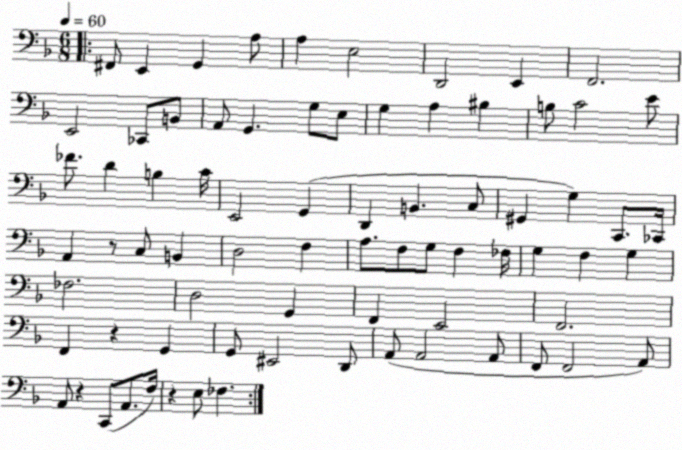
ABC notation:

X:1
T:
M:6/8
L:1/8
Q:1/4=60
K:F clef=bass
|: ^F,, E,,2 G,,2 A, | A,2 E,4 | D,,4 E,,2 | F,,6 |
E,,4 _C,, =B,, | A,, G,,3 G, E, | G,2 A,2 ^B,2 | =B, C4 E |
_F3/2 D2 =B,2 C/2 | E,,4 (G,,2 | D,,2 =B,,3 C, | ^G,,2 =G,2) C,,3/2 _C,,/2 |
A,,2 z C, =B,,2 | D,4 F,2 | A,3/2 F, G, F,2 _F,/2 | G,2 F,2 G,2 |
_F,6 | D,4 G,,2 | F,,2 E,,4 | F,,6 |
F,,2 z2 G,,2 | G,, ^E,,4 D,, | (A,, A,,4 A,, | F,, F,,4 A,,) |
A,, z2 (C,, A,,3/2 F,/2) | z2 E, _F,3 :|